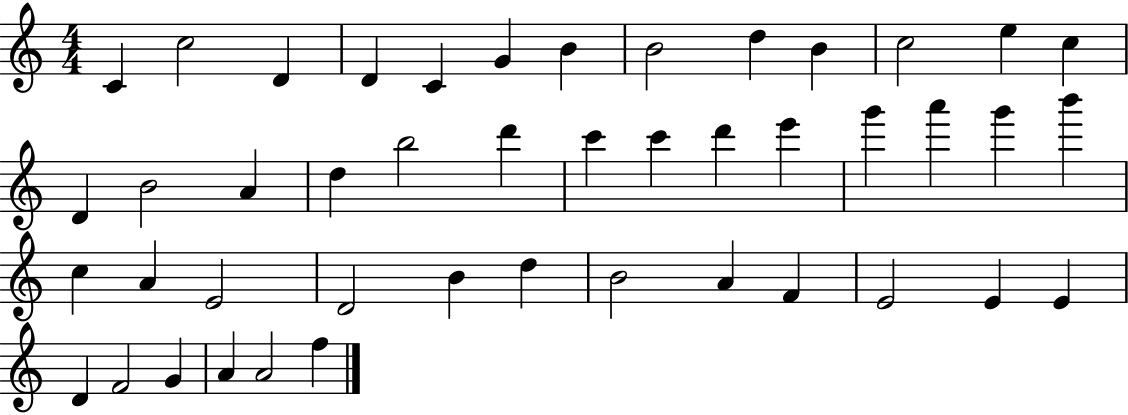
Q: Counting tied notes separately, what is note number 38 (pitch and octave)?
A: E4